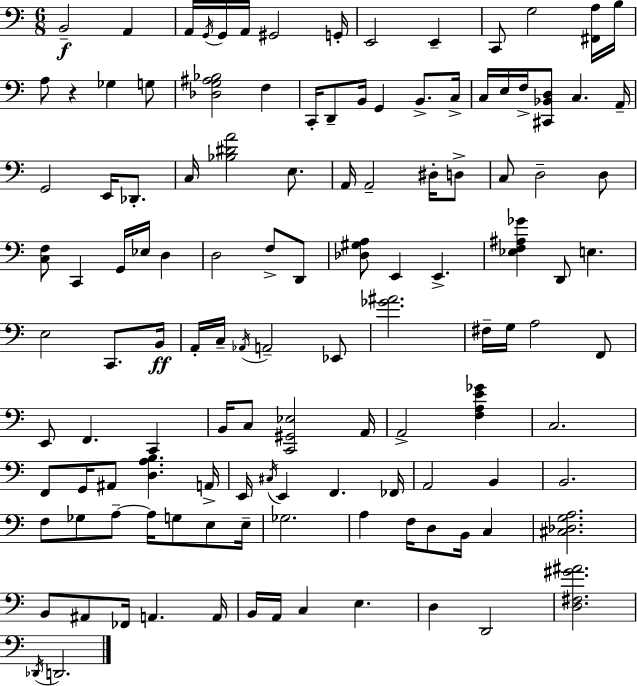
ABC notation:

X:1
T:
M:6/8
L:1/8
K:C clef=bass
!f!!tenuto!B,,4 A,,2 | A,,/2 {/G,,/2} G,,/2 A,,/2 ^G,,4 .=G,,/2 | E,,4 !tenuto!E,,2 | C,, G,4 [^F,,A,]/2 B,/2 |
A, z2 _G,2 =G, | [_D,G,^A,_B,]4 F,2 | .C,,/2 !tenuto!D,, B,,/2 G,,2 !accent!B,,3/2 !accent!C,/2 | C,/2 E,/2 !accent!F,/2 [^C,,_B,,D,] =C,3 !tenuto!A,,/2 |
G,,4 E,,/2 ._D,,3/2 | C,/2 [_B,^DA]4 E,3/2 | A,,/2 !tenuto!A,,4 .^D,/2 !accent!=D, | C, !tenuto!D,4 D, |
[C,F,] C,,2 G,,/2 _E,/2 D,2 | D,4 !accent!F, D,, | [_D,^G,A,] E,,2 !accent!E,,3 | [_E,F,^A,_G]2 D,, =E,3 |
E,4 C,,3/2 !ff!B,,/2 | .A,,/2 !tenuto!C,/2 {/_A,,/2} !tenuto!=A,,4 _E,, | [_G^A]6 | !tenuto!^F,/2 G,/2 A,4 =F,, |
E,, F,,3 C,,2 | B,,/2 C, [C,,^G,,_E,]4 A,,/2 | !accent!A,,4 [F,A,E_G]2 | C,6 |
F,, G,,/2 ^A,, [D,=A,B,]3 !accent!=A,,/2 | E,,/2 {/^C,/2} E,,2 F,,3 _F,,/2 | A,,4 B,,2 | B,,6 |
F, _G, !tenuto!A,- A,/2 =G, E, !tenuto!E,/2 | _G,6 | A,2 F,/2 D, B,,/2 C,2 | [^C,_D,G,A,]6 |
B,, ^A,, _F,,/2 =A,,3 =A,,/2 | B,,/2 A,,/2 C,2 E,3 | D,2 D,,4 | [D,^F,^G^A]6 |
{/_D,,/2} =D,,6 |]